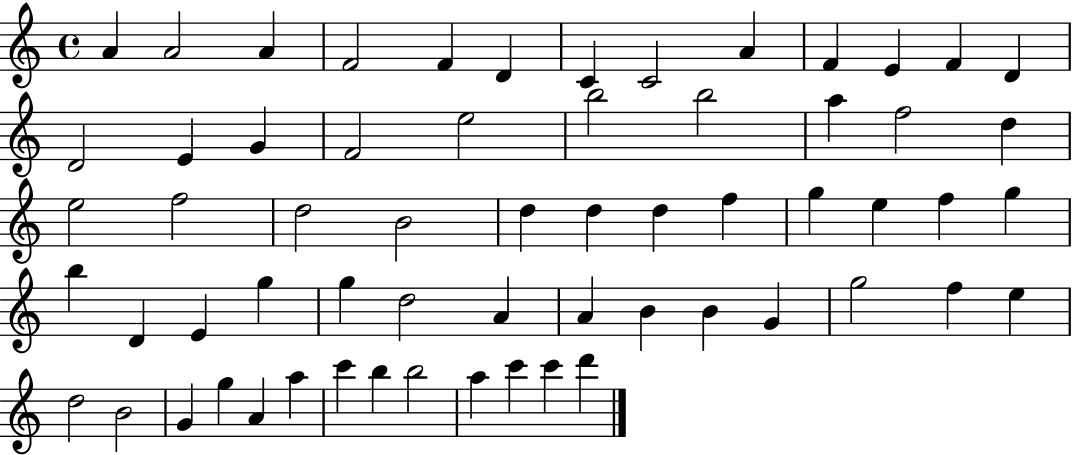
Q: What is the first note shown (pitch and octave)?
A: A4